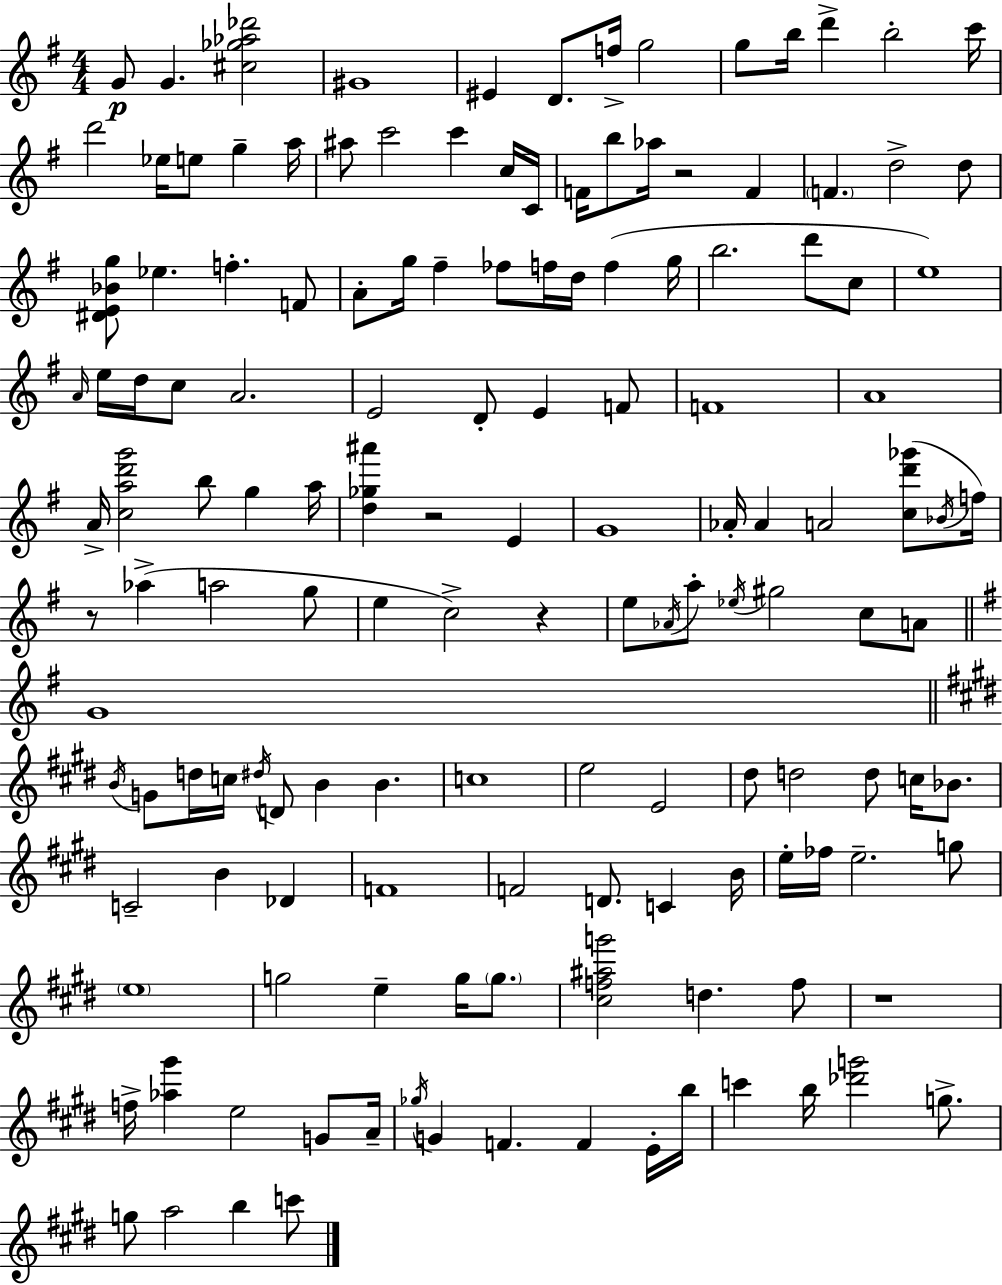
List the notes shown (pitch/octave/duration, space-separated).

G4/e G4/q. [C#5,Gb5,Ab5,Db6]/h G#4/w E#4/q D4/e. F5/s G5/h G5/e B5/s D6/q B5/h C6/s D6/h Eb5/s E5/e G5/q A5/s A#5/e C6/h C6/q C5/s C4/s F4/s B5/e Ab5/s R/h F4/q F4/q. D5/h D5/e [D#4,E4,Bb4,G5]/e Eb5/q. F5/q. F4/e A4/e G5/s F#5/q Fb5/e F5/s D5/s F5/q G5/s B5/h. D6/e C5/e E5/w {A4/s} E5/s D5/s C5/e A4/h. E4/h D4/e E4/q F4/e F4/w A4/w A4/s [C5,A5,D6,G6]/h B5/e G5/q A5/s [D5,Gb5,A#6]/q R/h E4/q G4/w Ab4/s Ab4/q A4/h [C5,D6,Gb6]/e {Bb4/s} F5/s R/e Ab5/q A5/h G5/e E5/q C5/h R/q E5/e {Ab4/s} A5/e {Eb5/s} G#5/h C5/e A4/e G4/w {B4/s} G4/e D5/s C5/s {D#5/s} D4/e B4/q B4/q. C5/w E5/h E4/h D#5/e D5/h D5/e C5/s Bb4/e. C4/h B4/q Db4/q F4/w F4/h D4/e. C4/q B4/s E5/s Fb5/s E5/h. G5/e E5/w G5/h E5/q G5/s G5/e. [C#5,F5,A#5,G6]/h D5/q. F5/e R/w F5/s [Ab5,G#6]/q E5/h G4/e A4/s {Gb5/s} G4/q F4/q. F4/q E4/s B5/s C6/q B5/s [Db6,G6]/h G5/e. G5/e A5/h B5/q C6/e